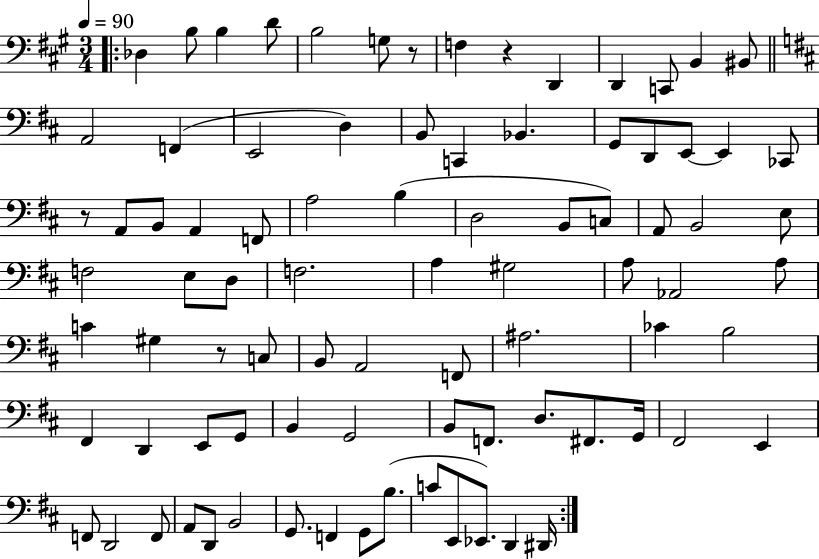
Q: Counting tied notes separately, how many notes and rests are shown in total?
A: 86